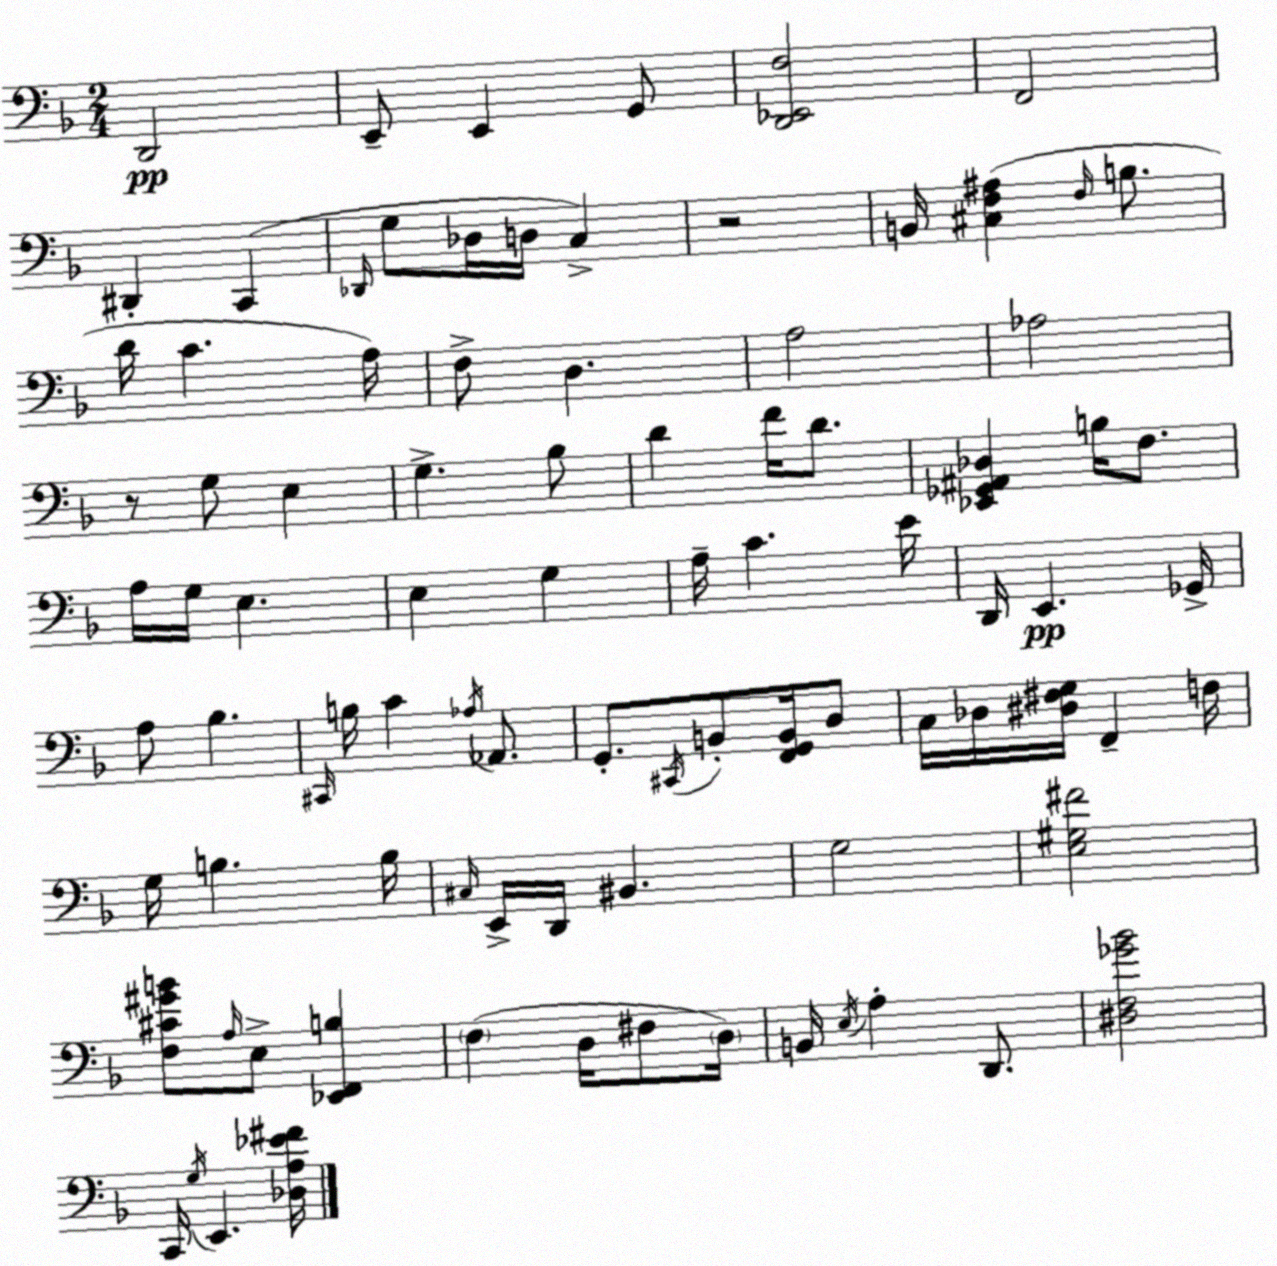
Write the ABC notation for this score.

X:1
T:
M:2/4
L:1/8
K:Dm clef=bass
!pp!D,,4 | !tenuto!E,, E,,2 G,, | [D,,_E,,F,]4 | F,,4 |
.^D,,2 (C,,2 | {_D,,/2} G, _D,/2 =D,/2 !accent!C,2) | z4 | =B,,/2 ([^C,F,^A,]2 {F,/2} =B,3/2 |
D/2 C3 A,/2) | !accent!F, D,3 | A,4 | _A,4 |
z G, E,2 | !accent!G,3 B, | D2 F/2 D3/2 | [_E,,_G,,^A,,_D,]2 =B,/2 F,3/2 |
A,/2 G,/2 E,3 | E,2 G,2 | !tenuto!A,/2 C3 E/2 | D,,/2 !pp!E,,3 !accent!_G,,/2 |
A, B,3 | {^C,,/2} =B,/2 =C2 {/_A,/2} _A,,3/2 | .G,,3/2 {/^C,,/2} .=B,, [F,,G,,=B,,]/2 D, | C,/2 _D,/2 [^D,^F,G,]/2 !tenuto!=F,,2 =F,/2 |
G,/2 =B,3 =B,/2 | {^C,/2} !accent!E,,/2 D,,/2 ^B,,3 | G,4 | [E,^G,^F]4 |
[F,^C^G=B] {A,/2} !accent!E, [_E,,F,,=B,]2 | (F,2 D,/2 ^F, D,/2) | =B,,/2 {/E,/2} .A,2 D,,3/2 | [^D,F,_GB]4 |
C,,/2 {/G,/2} E,,3 [_D,A,_E^F]/2 |]